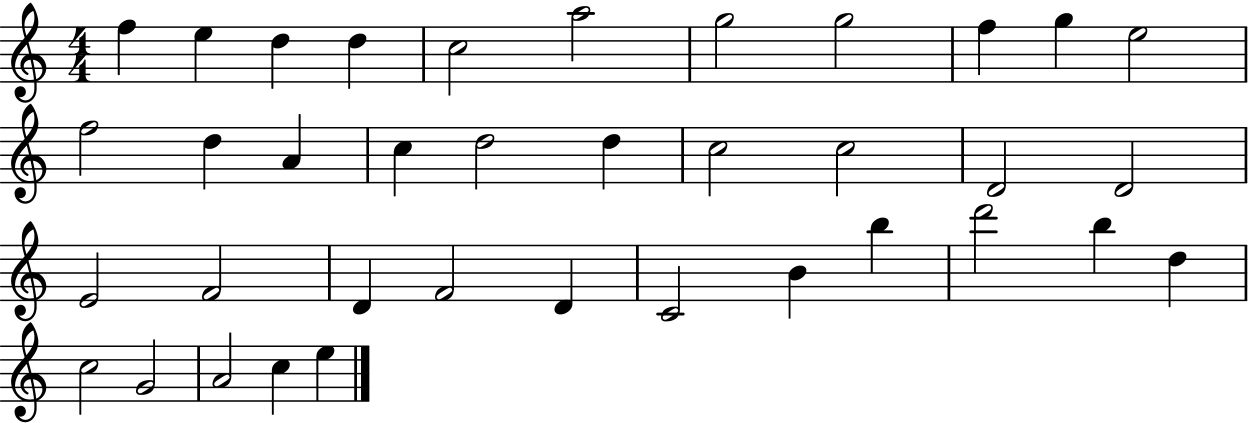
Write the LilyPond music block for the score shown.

{
  \clef treble
  \numericTimeSignature
  \time 4/4
  \key c \major
  f''4 e''4 d''4 d''4 | c''2 a''2 | g''2 g''2 | f''4 g''4 e''2 | \break f''2 d''4 a'4 | c''4 d''2 d''4 | c''2 c''2 | d'2 d'2 | \break e'2 f'2 | d'4 f'2 d'4 | c'2 b'4 b''4 | d'''2 b''4 d''4 | \break c''2 g'2 | a'2 c''4 e''4 | \bar "|."
}